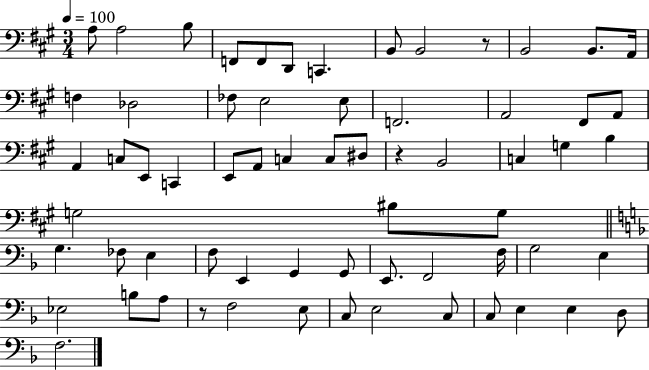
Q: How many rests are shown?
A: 3